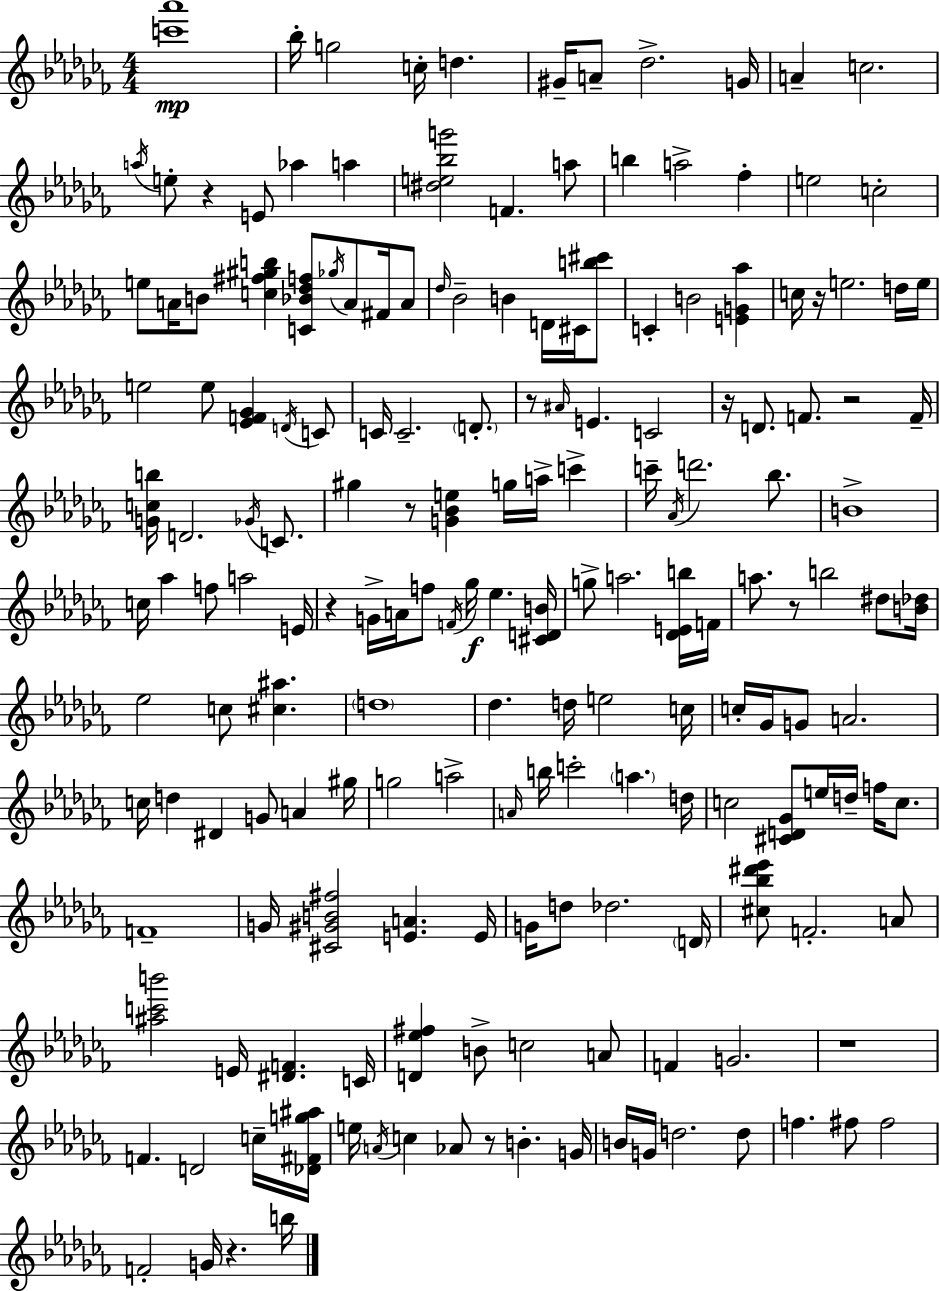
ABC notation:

X:1
T:
M:4/4
L:1/8
K:Abm
!mp![=c'a']8 | .b/2 =g4 .=c/2 =d3 | !tenuto!^G/2 !tenuto!=A !accent!d6 =G/2 | !tenuto!=A2 =c6 |
{/=a/2} .=e z2 =E _a2 =a2 | [^d=eb=g']4 =F3 =a | =b2 !accent!=a4 .f2 | =e4 .=c4 |
=e =A/2 =B [=c^f^g=b]2 [=C_Bd=f] {/_g/2} =A ^F/2 =A | {d/2} !tenuto!B4 =B2 =D/2 ^C/2 [=b^c'] | .=C2 =B4 [=E=Ga]2 | =c/2 z/2 =e6 =d/2 =e/2 |
=e4 =e [_E=FG]2 {/=D/2} =C | =C/2 !tenuto!=C6 .=D3/2 | z {^A/2} =E3 =C4 | z/2 =D3/2 =F3/2 z4 !tenuto!=F/2 |
[=G=c=b]/2 =D6 {/_G/2} =C3/2 | ^g2 z [=GB=e]2 =g/2 !accent!=a/2 !accent!=c'2 | !tenuto!=c'/2 {/A/2} =d'6 b3/2 | !accent!=B8 |
=c/2 a2 =f =a4 =E/2 | z2 !accent!=G/2 =A/2 =f {/=F/2} !f!_g/2 e3 [^C=D=B]/2 | !accent!=g =a6 [D=E=b]/2 =F/2 | =a3/2 z =b4 ^d [=B_d]/2 |
e4 =c [^c^a]3 | =d8 | d3 =d/2 =e4 =c/2 | .=c/2 G/2 =G =A6 |
=c/2 =d2 ^D2 =G =A2 ^g/2 | =g4 !accent!=a4 | {=A/2} =b/2 .=c'4 =a3 =d/2 | =c4 [^C=DG] =e/2 !tenuto!=d/2 =f/2 =c3/2 |
!tenuto!=F8 | =G/2 [^C^G=B^f]4 [=E=A]3 =E/2 | =G/2 =d _d6 =D/2 | [^cb^d'e'] .=F6 =A |
[^a=c'=b']4 =E/2 [^D=F]3 =C/2 | [=De^f]2 !accent!=B =c4 =A | =F2 =G6 | z8 |
=F3 =D4 !tenuto!=c/2 [_D^F=g^a]/2 | =e/2 {/=A/2} =c2 _A z .=B3 =G/2 | =B/2 =G/2 =d6 =d | =f3 ^f ^f4 |
.=F4 =G/2 z3 =b/2 |]